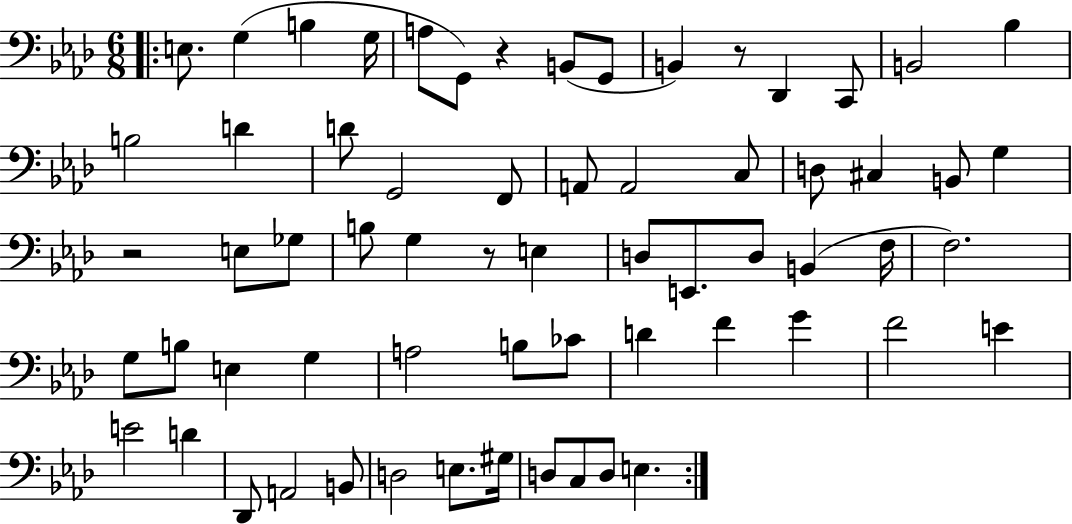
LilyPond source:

{
  \clef bass
  \numericTimeSignature
  \time 6/8
  \key aes \major
  \repeat volta 2 { \bar ".|:" e8. g4( b4 g16 | a8 g,8) r4 b,8( g,8 | b,4) r8 des,4 c,8 | b,2 bes4 | \break b2 d'4 | d'8 g,2 f,8 | a,8 a,2 c8 | d8 cis4 b,8 g4 | \break r2 e8 ges8 | b8 g4 r8 e4 | d8 e,8. d8 b,4( f16 | f2.) | \break g8 b8 e4 g4 | a2 b8 ces'8 | d'4 f'4 g'4 | f'2 e'4 | \break e'2 d'4 | des,8 a,2 b,8 | d2 e8. gis16 | d8 c8 d8 e4. | \break }
}